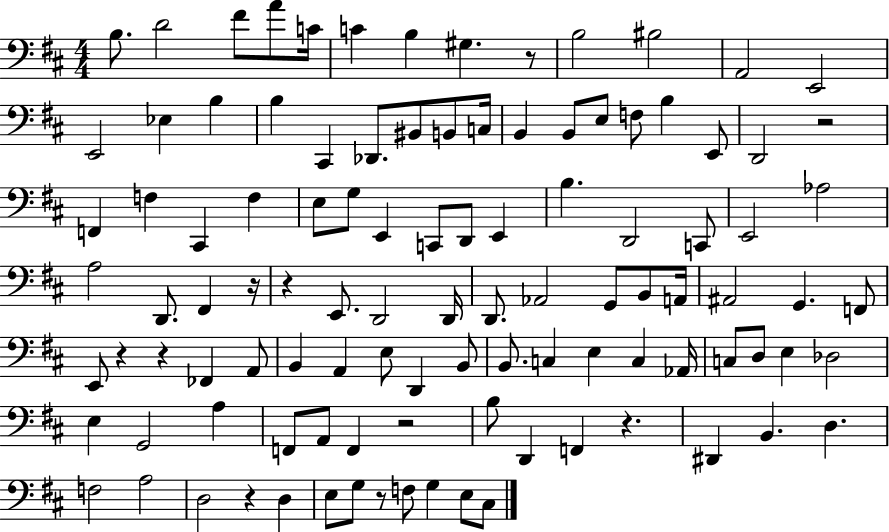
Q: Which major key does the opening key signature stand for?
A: D major